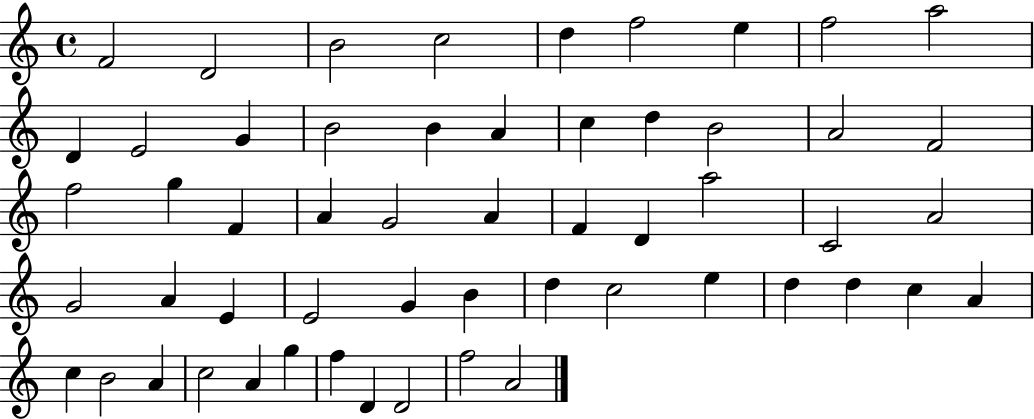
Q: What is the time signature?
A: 4/4